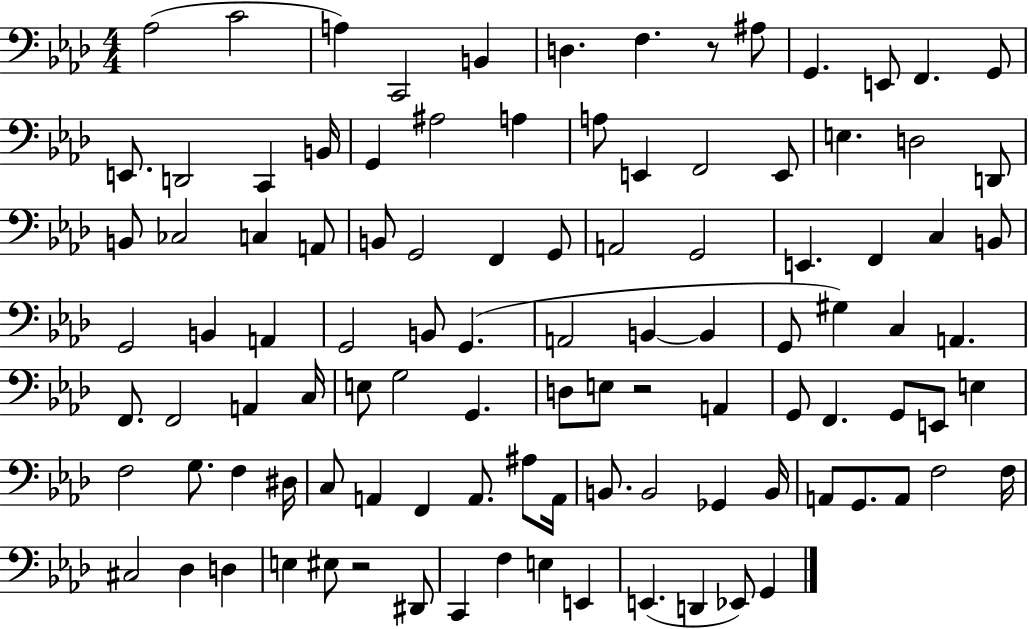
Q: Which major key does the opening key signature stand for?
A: Ab major